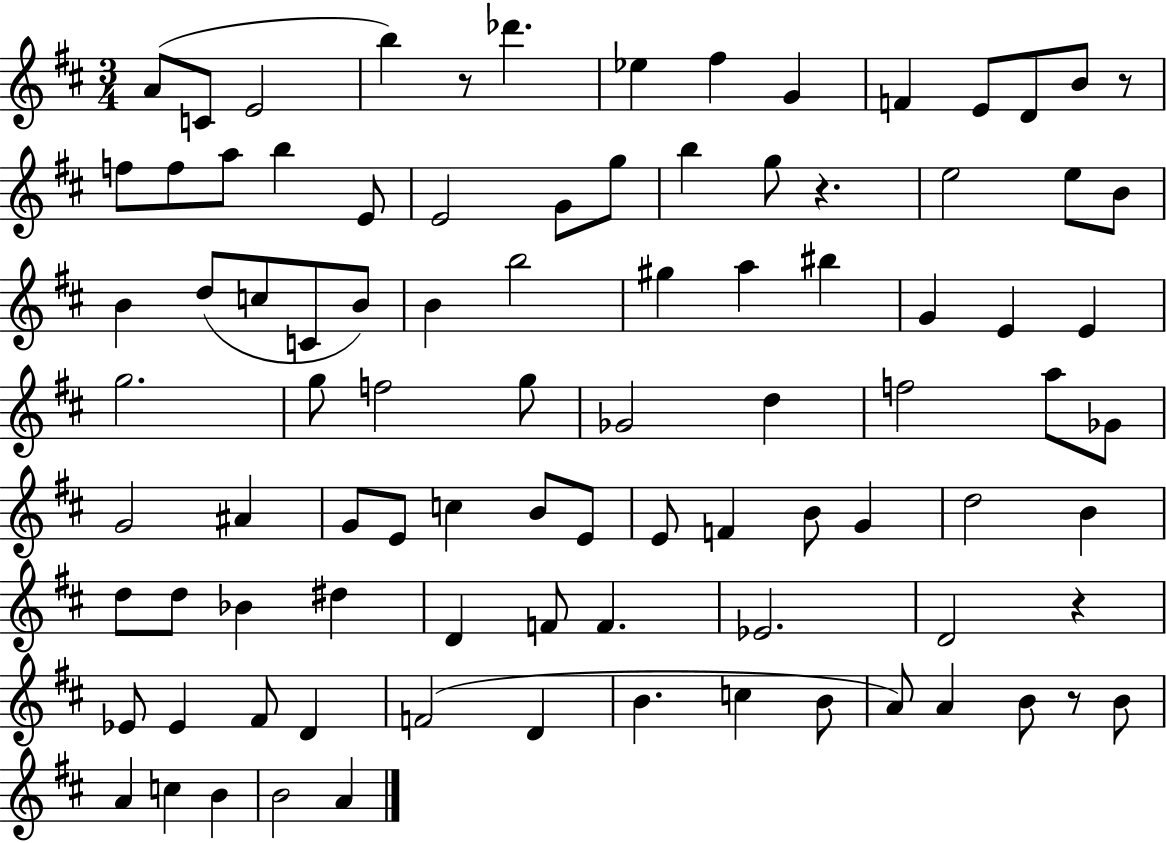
X:1
T:
M:3/4
L:1/8
K:D
(A =C E4 | b2) z _d'3 | _e2 f2 G2 | =F2 E D B z |
=f =f a b2 E | E4 G g | b2 g z3 | e4 e B |
B2 (d =c =C B) | B2 b4 | ^g2 a2 ^b2 | G2 E2 E2 |
g6 | g =f4 g | _G4 d2 | =f4 a _G |
G4 ^A2 | G E =c2 B E | E =F2 B G2 | d4 B2 |
d d _B2 ^d2 | D2 =F =F3 | _E6 | D4 z2 |
_E _E2 F D2 | (=F4 D2 | B3 =c2 B | A) A2 B z B |
A2 =c2 B2 | B4 A2 |]